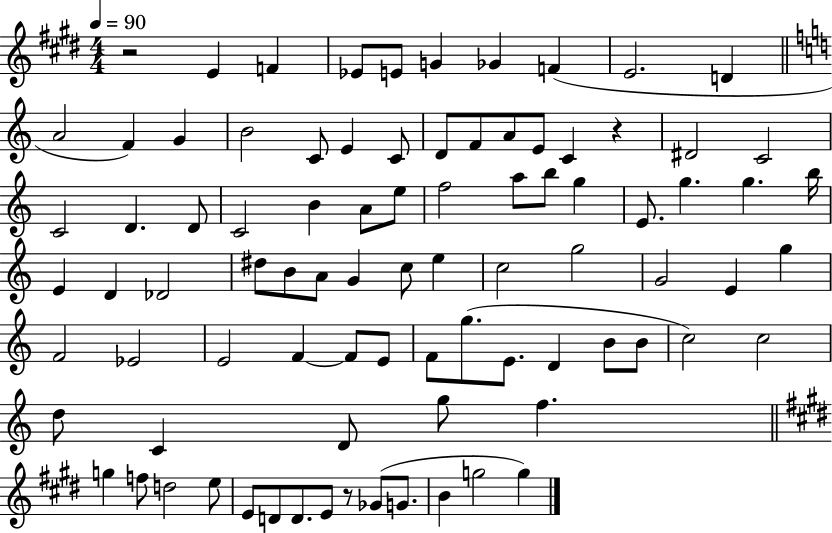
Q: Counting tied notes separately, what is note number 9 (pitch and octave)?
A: D4